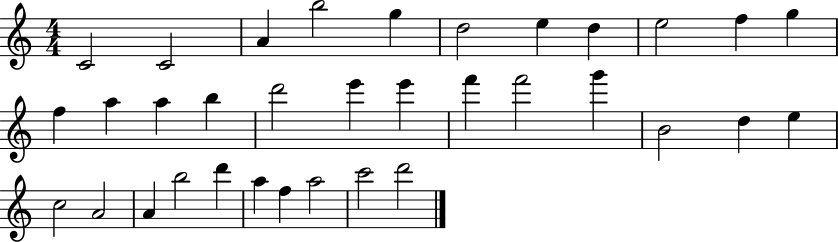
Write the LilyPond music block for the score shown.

{
  \clef treble
  \numericTimeSignature
  \time 4/4
  \key c \major
  c'2 c'2 | a'4 b''2 g''4 | d''2 e''4 d''4 | e''2 f''4 g''4 | \break f''4 a''4 a''4 b''4 | d'''2 e'''4 e'''4 | f'''4 f'''2 g'''4 | b'2 d''4 e''4 | \break c''2 a'2 | a'4 b''2 d'''4 | a''4 f''4 a''2 | c'''2 d'''2 | \break \bar "|."
}